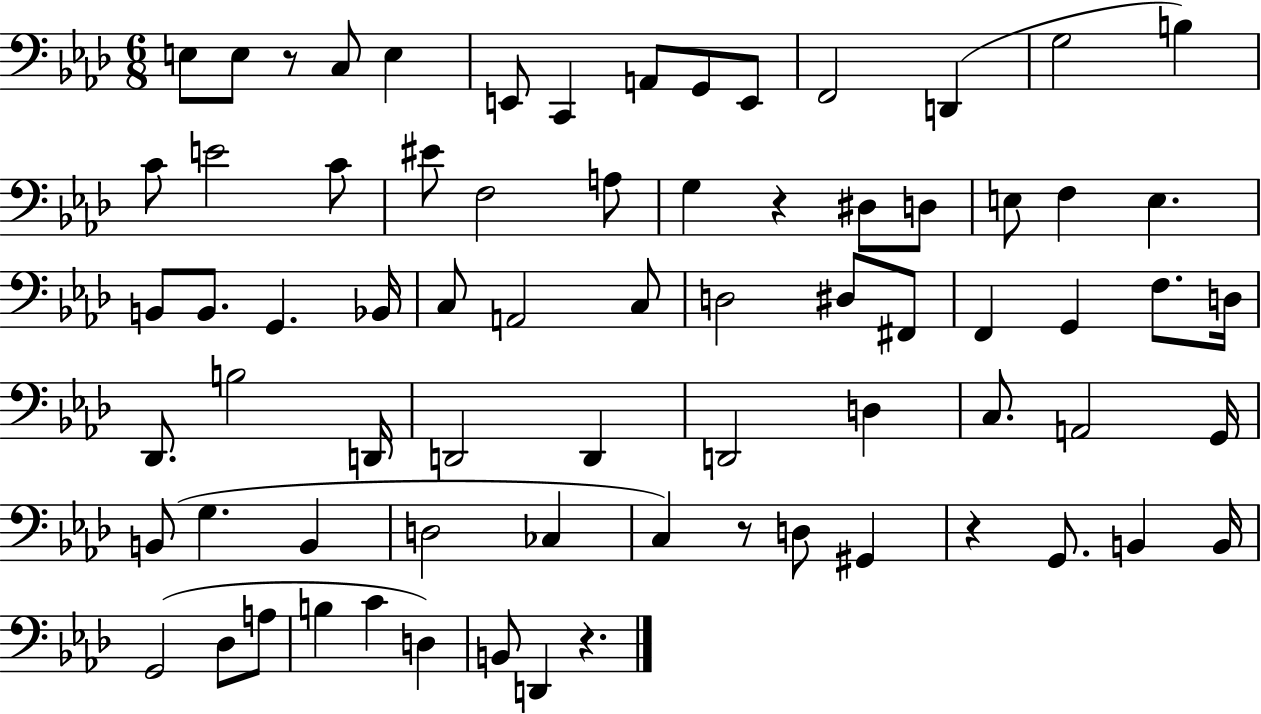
{
  \clef bass
  \numericTimeSignature
  \time 6/8
  \key aes \major
  e8 e8 r8 c8 e4 | e,8 c,4 a,8 g,8 e,8 | f,2 d,4( | g2 b4) | \break c'8 e'2 c'8 | eis'8 f2 a8 | g4 r4 dis8 d8 | e8 f4 e4. | \break b,8 b,8. g,4. bes,16 | c8 a,2 c8 | d2 dis8 fis,8 | f,4 g,4 f8. d16 | \break des,8. b2 d,16 | d,2 d,4 | d,2 d4 | c8. a,2 g,16 | \break b,8( g4. b,4 | d2 ces4 | c4) r8 d8 gis,4 | r4 g,8. b,4 b,16 | \break g,2( des8 a8 | b4 c'4 d4) | b,8 d,4 r4. | \bar "|."
}